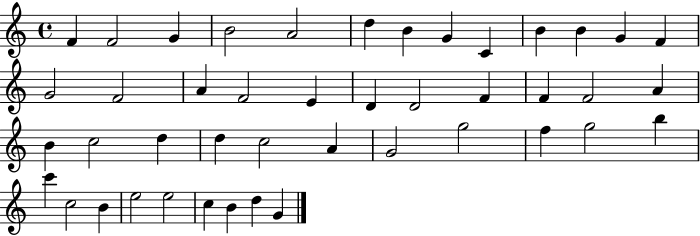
{
  \clef treble
  \time 4/4
  \defaultTimeSignature
  \key c \major
  f'4 f'2 g'4 | b'2 a'2 | d''4 b'4 g'4 c'4 | b'4 b'4 g'4 f'4 | \break g'2 f'2 | a'4 f'2 e'4 | d'4 d'2 f'4 | f'4 f'2 a'4 | \break b'4 c''2 d''4 | d''4 c''2 a'4 | g'2 g''2 | f''4 g''2 b''4 | \break c'''4 c''2 b'4 | e''2 e''2 | c''4 b'4 d''4 g'4 | \bar "|."
}